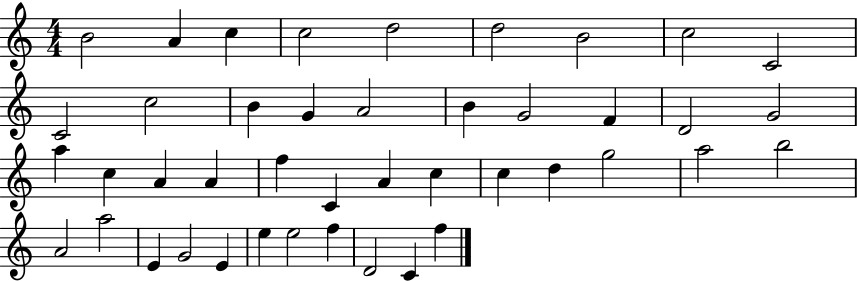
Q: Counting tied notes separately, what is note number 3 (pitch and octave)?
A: C5